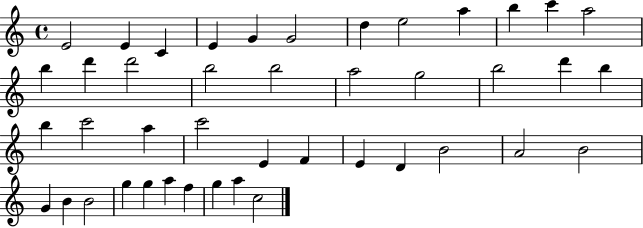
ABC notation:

X:1
T:
M:C
L:1/8
K:C
E4 E2 C2 | E2 G2 G4 | d2 e4 a2 | b2 c'2 a4 |
b2 d'2 d'4 | b4 b4 | a4 g4 | b4 d'2 b2 |
b2 c'4 a2 | c'4 E2 F2 | E2 D2 B4 | A4 B4 |
G2 B2 B4 | g2 g2 a2 f2 | g2 a2 c4 |]